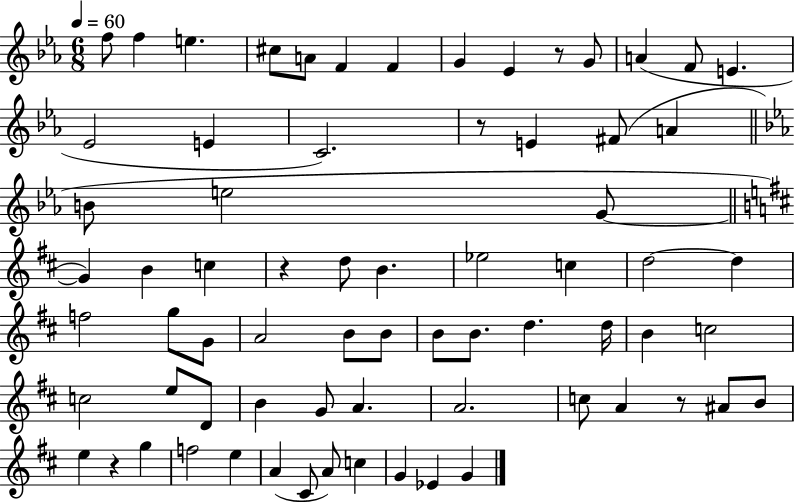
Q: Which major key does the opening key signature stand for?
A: Eb major